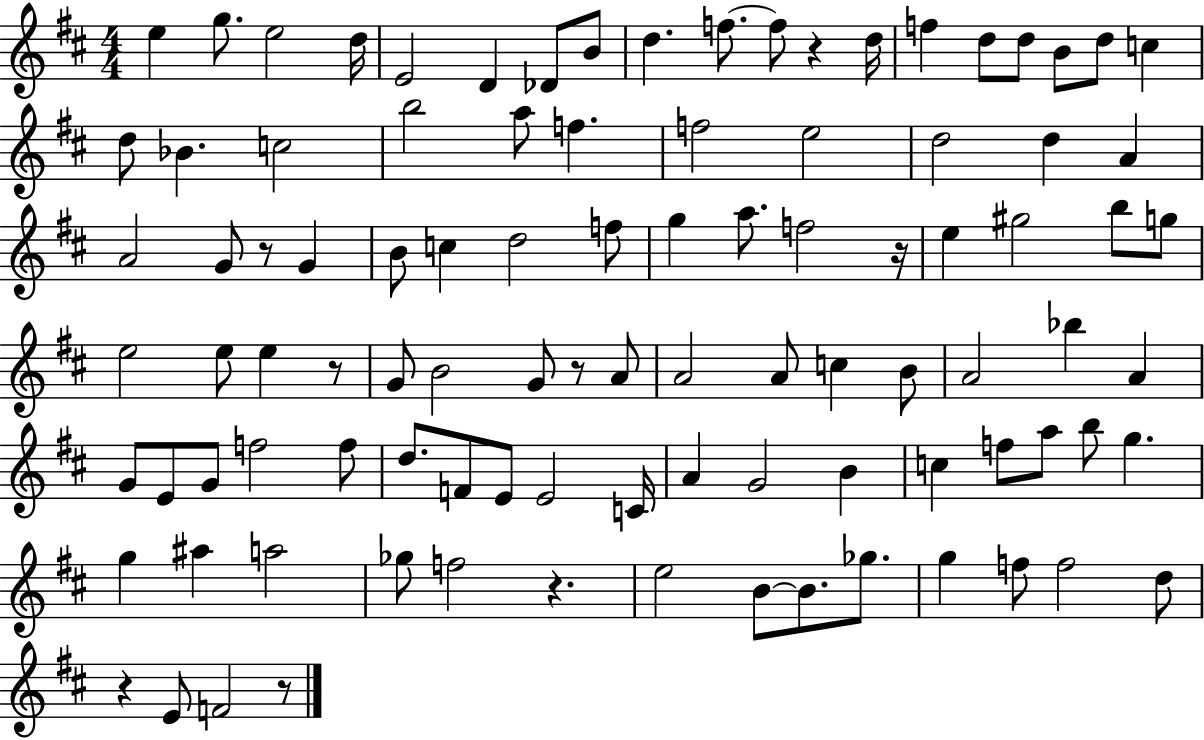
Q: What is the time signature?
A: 4/4